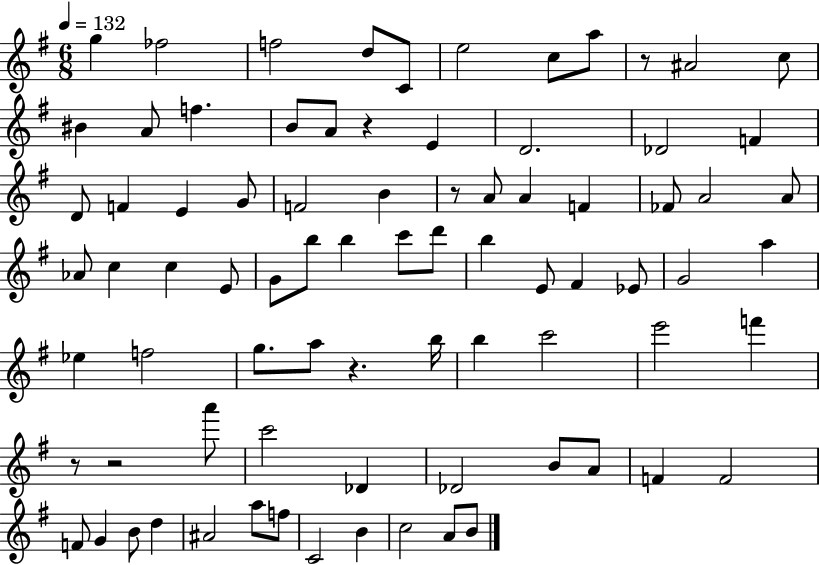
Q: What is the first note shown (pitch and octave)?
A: G5